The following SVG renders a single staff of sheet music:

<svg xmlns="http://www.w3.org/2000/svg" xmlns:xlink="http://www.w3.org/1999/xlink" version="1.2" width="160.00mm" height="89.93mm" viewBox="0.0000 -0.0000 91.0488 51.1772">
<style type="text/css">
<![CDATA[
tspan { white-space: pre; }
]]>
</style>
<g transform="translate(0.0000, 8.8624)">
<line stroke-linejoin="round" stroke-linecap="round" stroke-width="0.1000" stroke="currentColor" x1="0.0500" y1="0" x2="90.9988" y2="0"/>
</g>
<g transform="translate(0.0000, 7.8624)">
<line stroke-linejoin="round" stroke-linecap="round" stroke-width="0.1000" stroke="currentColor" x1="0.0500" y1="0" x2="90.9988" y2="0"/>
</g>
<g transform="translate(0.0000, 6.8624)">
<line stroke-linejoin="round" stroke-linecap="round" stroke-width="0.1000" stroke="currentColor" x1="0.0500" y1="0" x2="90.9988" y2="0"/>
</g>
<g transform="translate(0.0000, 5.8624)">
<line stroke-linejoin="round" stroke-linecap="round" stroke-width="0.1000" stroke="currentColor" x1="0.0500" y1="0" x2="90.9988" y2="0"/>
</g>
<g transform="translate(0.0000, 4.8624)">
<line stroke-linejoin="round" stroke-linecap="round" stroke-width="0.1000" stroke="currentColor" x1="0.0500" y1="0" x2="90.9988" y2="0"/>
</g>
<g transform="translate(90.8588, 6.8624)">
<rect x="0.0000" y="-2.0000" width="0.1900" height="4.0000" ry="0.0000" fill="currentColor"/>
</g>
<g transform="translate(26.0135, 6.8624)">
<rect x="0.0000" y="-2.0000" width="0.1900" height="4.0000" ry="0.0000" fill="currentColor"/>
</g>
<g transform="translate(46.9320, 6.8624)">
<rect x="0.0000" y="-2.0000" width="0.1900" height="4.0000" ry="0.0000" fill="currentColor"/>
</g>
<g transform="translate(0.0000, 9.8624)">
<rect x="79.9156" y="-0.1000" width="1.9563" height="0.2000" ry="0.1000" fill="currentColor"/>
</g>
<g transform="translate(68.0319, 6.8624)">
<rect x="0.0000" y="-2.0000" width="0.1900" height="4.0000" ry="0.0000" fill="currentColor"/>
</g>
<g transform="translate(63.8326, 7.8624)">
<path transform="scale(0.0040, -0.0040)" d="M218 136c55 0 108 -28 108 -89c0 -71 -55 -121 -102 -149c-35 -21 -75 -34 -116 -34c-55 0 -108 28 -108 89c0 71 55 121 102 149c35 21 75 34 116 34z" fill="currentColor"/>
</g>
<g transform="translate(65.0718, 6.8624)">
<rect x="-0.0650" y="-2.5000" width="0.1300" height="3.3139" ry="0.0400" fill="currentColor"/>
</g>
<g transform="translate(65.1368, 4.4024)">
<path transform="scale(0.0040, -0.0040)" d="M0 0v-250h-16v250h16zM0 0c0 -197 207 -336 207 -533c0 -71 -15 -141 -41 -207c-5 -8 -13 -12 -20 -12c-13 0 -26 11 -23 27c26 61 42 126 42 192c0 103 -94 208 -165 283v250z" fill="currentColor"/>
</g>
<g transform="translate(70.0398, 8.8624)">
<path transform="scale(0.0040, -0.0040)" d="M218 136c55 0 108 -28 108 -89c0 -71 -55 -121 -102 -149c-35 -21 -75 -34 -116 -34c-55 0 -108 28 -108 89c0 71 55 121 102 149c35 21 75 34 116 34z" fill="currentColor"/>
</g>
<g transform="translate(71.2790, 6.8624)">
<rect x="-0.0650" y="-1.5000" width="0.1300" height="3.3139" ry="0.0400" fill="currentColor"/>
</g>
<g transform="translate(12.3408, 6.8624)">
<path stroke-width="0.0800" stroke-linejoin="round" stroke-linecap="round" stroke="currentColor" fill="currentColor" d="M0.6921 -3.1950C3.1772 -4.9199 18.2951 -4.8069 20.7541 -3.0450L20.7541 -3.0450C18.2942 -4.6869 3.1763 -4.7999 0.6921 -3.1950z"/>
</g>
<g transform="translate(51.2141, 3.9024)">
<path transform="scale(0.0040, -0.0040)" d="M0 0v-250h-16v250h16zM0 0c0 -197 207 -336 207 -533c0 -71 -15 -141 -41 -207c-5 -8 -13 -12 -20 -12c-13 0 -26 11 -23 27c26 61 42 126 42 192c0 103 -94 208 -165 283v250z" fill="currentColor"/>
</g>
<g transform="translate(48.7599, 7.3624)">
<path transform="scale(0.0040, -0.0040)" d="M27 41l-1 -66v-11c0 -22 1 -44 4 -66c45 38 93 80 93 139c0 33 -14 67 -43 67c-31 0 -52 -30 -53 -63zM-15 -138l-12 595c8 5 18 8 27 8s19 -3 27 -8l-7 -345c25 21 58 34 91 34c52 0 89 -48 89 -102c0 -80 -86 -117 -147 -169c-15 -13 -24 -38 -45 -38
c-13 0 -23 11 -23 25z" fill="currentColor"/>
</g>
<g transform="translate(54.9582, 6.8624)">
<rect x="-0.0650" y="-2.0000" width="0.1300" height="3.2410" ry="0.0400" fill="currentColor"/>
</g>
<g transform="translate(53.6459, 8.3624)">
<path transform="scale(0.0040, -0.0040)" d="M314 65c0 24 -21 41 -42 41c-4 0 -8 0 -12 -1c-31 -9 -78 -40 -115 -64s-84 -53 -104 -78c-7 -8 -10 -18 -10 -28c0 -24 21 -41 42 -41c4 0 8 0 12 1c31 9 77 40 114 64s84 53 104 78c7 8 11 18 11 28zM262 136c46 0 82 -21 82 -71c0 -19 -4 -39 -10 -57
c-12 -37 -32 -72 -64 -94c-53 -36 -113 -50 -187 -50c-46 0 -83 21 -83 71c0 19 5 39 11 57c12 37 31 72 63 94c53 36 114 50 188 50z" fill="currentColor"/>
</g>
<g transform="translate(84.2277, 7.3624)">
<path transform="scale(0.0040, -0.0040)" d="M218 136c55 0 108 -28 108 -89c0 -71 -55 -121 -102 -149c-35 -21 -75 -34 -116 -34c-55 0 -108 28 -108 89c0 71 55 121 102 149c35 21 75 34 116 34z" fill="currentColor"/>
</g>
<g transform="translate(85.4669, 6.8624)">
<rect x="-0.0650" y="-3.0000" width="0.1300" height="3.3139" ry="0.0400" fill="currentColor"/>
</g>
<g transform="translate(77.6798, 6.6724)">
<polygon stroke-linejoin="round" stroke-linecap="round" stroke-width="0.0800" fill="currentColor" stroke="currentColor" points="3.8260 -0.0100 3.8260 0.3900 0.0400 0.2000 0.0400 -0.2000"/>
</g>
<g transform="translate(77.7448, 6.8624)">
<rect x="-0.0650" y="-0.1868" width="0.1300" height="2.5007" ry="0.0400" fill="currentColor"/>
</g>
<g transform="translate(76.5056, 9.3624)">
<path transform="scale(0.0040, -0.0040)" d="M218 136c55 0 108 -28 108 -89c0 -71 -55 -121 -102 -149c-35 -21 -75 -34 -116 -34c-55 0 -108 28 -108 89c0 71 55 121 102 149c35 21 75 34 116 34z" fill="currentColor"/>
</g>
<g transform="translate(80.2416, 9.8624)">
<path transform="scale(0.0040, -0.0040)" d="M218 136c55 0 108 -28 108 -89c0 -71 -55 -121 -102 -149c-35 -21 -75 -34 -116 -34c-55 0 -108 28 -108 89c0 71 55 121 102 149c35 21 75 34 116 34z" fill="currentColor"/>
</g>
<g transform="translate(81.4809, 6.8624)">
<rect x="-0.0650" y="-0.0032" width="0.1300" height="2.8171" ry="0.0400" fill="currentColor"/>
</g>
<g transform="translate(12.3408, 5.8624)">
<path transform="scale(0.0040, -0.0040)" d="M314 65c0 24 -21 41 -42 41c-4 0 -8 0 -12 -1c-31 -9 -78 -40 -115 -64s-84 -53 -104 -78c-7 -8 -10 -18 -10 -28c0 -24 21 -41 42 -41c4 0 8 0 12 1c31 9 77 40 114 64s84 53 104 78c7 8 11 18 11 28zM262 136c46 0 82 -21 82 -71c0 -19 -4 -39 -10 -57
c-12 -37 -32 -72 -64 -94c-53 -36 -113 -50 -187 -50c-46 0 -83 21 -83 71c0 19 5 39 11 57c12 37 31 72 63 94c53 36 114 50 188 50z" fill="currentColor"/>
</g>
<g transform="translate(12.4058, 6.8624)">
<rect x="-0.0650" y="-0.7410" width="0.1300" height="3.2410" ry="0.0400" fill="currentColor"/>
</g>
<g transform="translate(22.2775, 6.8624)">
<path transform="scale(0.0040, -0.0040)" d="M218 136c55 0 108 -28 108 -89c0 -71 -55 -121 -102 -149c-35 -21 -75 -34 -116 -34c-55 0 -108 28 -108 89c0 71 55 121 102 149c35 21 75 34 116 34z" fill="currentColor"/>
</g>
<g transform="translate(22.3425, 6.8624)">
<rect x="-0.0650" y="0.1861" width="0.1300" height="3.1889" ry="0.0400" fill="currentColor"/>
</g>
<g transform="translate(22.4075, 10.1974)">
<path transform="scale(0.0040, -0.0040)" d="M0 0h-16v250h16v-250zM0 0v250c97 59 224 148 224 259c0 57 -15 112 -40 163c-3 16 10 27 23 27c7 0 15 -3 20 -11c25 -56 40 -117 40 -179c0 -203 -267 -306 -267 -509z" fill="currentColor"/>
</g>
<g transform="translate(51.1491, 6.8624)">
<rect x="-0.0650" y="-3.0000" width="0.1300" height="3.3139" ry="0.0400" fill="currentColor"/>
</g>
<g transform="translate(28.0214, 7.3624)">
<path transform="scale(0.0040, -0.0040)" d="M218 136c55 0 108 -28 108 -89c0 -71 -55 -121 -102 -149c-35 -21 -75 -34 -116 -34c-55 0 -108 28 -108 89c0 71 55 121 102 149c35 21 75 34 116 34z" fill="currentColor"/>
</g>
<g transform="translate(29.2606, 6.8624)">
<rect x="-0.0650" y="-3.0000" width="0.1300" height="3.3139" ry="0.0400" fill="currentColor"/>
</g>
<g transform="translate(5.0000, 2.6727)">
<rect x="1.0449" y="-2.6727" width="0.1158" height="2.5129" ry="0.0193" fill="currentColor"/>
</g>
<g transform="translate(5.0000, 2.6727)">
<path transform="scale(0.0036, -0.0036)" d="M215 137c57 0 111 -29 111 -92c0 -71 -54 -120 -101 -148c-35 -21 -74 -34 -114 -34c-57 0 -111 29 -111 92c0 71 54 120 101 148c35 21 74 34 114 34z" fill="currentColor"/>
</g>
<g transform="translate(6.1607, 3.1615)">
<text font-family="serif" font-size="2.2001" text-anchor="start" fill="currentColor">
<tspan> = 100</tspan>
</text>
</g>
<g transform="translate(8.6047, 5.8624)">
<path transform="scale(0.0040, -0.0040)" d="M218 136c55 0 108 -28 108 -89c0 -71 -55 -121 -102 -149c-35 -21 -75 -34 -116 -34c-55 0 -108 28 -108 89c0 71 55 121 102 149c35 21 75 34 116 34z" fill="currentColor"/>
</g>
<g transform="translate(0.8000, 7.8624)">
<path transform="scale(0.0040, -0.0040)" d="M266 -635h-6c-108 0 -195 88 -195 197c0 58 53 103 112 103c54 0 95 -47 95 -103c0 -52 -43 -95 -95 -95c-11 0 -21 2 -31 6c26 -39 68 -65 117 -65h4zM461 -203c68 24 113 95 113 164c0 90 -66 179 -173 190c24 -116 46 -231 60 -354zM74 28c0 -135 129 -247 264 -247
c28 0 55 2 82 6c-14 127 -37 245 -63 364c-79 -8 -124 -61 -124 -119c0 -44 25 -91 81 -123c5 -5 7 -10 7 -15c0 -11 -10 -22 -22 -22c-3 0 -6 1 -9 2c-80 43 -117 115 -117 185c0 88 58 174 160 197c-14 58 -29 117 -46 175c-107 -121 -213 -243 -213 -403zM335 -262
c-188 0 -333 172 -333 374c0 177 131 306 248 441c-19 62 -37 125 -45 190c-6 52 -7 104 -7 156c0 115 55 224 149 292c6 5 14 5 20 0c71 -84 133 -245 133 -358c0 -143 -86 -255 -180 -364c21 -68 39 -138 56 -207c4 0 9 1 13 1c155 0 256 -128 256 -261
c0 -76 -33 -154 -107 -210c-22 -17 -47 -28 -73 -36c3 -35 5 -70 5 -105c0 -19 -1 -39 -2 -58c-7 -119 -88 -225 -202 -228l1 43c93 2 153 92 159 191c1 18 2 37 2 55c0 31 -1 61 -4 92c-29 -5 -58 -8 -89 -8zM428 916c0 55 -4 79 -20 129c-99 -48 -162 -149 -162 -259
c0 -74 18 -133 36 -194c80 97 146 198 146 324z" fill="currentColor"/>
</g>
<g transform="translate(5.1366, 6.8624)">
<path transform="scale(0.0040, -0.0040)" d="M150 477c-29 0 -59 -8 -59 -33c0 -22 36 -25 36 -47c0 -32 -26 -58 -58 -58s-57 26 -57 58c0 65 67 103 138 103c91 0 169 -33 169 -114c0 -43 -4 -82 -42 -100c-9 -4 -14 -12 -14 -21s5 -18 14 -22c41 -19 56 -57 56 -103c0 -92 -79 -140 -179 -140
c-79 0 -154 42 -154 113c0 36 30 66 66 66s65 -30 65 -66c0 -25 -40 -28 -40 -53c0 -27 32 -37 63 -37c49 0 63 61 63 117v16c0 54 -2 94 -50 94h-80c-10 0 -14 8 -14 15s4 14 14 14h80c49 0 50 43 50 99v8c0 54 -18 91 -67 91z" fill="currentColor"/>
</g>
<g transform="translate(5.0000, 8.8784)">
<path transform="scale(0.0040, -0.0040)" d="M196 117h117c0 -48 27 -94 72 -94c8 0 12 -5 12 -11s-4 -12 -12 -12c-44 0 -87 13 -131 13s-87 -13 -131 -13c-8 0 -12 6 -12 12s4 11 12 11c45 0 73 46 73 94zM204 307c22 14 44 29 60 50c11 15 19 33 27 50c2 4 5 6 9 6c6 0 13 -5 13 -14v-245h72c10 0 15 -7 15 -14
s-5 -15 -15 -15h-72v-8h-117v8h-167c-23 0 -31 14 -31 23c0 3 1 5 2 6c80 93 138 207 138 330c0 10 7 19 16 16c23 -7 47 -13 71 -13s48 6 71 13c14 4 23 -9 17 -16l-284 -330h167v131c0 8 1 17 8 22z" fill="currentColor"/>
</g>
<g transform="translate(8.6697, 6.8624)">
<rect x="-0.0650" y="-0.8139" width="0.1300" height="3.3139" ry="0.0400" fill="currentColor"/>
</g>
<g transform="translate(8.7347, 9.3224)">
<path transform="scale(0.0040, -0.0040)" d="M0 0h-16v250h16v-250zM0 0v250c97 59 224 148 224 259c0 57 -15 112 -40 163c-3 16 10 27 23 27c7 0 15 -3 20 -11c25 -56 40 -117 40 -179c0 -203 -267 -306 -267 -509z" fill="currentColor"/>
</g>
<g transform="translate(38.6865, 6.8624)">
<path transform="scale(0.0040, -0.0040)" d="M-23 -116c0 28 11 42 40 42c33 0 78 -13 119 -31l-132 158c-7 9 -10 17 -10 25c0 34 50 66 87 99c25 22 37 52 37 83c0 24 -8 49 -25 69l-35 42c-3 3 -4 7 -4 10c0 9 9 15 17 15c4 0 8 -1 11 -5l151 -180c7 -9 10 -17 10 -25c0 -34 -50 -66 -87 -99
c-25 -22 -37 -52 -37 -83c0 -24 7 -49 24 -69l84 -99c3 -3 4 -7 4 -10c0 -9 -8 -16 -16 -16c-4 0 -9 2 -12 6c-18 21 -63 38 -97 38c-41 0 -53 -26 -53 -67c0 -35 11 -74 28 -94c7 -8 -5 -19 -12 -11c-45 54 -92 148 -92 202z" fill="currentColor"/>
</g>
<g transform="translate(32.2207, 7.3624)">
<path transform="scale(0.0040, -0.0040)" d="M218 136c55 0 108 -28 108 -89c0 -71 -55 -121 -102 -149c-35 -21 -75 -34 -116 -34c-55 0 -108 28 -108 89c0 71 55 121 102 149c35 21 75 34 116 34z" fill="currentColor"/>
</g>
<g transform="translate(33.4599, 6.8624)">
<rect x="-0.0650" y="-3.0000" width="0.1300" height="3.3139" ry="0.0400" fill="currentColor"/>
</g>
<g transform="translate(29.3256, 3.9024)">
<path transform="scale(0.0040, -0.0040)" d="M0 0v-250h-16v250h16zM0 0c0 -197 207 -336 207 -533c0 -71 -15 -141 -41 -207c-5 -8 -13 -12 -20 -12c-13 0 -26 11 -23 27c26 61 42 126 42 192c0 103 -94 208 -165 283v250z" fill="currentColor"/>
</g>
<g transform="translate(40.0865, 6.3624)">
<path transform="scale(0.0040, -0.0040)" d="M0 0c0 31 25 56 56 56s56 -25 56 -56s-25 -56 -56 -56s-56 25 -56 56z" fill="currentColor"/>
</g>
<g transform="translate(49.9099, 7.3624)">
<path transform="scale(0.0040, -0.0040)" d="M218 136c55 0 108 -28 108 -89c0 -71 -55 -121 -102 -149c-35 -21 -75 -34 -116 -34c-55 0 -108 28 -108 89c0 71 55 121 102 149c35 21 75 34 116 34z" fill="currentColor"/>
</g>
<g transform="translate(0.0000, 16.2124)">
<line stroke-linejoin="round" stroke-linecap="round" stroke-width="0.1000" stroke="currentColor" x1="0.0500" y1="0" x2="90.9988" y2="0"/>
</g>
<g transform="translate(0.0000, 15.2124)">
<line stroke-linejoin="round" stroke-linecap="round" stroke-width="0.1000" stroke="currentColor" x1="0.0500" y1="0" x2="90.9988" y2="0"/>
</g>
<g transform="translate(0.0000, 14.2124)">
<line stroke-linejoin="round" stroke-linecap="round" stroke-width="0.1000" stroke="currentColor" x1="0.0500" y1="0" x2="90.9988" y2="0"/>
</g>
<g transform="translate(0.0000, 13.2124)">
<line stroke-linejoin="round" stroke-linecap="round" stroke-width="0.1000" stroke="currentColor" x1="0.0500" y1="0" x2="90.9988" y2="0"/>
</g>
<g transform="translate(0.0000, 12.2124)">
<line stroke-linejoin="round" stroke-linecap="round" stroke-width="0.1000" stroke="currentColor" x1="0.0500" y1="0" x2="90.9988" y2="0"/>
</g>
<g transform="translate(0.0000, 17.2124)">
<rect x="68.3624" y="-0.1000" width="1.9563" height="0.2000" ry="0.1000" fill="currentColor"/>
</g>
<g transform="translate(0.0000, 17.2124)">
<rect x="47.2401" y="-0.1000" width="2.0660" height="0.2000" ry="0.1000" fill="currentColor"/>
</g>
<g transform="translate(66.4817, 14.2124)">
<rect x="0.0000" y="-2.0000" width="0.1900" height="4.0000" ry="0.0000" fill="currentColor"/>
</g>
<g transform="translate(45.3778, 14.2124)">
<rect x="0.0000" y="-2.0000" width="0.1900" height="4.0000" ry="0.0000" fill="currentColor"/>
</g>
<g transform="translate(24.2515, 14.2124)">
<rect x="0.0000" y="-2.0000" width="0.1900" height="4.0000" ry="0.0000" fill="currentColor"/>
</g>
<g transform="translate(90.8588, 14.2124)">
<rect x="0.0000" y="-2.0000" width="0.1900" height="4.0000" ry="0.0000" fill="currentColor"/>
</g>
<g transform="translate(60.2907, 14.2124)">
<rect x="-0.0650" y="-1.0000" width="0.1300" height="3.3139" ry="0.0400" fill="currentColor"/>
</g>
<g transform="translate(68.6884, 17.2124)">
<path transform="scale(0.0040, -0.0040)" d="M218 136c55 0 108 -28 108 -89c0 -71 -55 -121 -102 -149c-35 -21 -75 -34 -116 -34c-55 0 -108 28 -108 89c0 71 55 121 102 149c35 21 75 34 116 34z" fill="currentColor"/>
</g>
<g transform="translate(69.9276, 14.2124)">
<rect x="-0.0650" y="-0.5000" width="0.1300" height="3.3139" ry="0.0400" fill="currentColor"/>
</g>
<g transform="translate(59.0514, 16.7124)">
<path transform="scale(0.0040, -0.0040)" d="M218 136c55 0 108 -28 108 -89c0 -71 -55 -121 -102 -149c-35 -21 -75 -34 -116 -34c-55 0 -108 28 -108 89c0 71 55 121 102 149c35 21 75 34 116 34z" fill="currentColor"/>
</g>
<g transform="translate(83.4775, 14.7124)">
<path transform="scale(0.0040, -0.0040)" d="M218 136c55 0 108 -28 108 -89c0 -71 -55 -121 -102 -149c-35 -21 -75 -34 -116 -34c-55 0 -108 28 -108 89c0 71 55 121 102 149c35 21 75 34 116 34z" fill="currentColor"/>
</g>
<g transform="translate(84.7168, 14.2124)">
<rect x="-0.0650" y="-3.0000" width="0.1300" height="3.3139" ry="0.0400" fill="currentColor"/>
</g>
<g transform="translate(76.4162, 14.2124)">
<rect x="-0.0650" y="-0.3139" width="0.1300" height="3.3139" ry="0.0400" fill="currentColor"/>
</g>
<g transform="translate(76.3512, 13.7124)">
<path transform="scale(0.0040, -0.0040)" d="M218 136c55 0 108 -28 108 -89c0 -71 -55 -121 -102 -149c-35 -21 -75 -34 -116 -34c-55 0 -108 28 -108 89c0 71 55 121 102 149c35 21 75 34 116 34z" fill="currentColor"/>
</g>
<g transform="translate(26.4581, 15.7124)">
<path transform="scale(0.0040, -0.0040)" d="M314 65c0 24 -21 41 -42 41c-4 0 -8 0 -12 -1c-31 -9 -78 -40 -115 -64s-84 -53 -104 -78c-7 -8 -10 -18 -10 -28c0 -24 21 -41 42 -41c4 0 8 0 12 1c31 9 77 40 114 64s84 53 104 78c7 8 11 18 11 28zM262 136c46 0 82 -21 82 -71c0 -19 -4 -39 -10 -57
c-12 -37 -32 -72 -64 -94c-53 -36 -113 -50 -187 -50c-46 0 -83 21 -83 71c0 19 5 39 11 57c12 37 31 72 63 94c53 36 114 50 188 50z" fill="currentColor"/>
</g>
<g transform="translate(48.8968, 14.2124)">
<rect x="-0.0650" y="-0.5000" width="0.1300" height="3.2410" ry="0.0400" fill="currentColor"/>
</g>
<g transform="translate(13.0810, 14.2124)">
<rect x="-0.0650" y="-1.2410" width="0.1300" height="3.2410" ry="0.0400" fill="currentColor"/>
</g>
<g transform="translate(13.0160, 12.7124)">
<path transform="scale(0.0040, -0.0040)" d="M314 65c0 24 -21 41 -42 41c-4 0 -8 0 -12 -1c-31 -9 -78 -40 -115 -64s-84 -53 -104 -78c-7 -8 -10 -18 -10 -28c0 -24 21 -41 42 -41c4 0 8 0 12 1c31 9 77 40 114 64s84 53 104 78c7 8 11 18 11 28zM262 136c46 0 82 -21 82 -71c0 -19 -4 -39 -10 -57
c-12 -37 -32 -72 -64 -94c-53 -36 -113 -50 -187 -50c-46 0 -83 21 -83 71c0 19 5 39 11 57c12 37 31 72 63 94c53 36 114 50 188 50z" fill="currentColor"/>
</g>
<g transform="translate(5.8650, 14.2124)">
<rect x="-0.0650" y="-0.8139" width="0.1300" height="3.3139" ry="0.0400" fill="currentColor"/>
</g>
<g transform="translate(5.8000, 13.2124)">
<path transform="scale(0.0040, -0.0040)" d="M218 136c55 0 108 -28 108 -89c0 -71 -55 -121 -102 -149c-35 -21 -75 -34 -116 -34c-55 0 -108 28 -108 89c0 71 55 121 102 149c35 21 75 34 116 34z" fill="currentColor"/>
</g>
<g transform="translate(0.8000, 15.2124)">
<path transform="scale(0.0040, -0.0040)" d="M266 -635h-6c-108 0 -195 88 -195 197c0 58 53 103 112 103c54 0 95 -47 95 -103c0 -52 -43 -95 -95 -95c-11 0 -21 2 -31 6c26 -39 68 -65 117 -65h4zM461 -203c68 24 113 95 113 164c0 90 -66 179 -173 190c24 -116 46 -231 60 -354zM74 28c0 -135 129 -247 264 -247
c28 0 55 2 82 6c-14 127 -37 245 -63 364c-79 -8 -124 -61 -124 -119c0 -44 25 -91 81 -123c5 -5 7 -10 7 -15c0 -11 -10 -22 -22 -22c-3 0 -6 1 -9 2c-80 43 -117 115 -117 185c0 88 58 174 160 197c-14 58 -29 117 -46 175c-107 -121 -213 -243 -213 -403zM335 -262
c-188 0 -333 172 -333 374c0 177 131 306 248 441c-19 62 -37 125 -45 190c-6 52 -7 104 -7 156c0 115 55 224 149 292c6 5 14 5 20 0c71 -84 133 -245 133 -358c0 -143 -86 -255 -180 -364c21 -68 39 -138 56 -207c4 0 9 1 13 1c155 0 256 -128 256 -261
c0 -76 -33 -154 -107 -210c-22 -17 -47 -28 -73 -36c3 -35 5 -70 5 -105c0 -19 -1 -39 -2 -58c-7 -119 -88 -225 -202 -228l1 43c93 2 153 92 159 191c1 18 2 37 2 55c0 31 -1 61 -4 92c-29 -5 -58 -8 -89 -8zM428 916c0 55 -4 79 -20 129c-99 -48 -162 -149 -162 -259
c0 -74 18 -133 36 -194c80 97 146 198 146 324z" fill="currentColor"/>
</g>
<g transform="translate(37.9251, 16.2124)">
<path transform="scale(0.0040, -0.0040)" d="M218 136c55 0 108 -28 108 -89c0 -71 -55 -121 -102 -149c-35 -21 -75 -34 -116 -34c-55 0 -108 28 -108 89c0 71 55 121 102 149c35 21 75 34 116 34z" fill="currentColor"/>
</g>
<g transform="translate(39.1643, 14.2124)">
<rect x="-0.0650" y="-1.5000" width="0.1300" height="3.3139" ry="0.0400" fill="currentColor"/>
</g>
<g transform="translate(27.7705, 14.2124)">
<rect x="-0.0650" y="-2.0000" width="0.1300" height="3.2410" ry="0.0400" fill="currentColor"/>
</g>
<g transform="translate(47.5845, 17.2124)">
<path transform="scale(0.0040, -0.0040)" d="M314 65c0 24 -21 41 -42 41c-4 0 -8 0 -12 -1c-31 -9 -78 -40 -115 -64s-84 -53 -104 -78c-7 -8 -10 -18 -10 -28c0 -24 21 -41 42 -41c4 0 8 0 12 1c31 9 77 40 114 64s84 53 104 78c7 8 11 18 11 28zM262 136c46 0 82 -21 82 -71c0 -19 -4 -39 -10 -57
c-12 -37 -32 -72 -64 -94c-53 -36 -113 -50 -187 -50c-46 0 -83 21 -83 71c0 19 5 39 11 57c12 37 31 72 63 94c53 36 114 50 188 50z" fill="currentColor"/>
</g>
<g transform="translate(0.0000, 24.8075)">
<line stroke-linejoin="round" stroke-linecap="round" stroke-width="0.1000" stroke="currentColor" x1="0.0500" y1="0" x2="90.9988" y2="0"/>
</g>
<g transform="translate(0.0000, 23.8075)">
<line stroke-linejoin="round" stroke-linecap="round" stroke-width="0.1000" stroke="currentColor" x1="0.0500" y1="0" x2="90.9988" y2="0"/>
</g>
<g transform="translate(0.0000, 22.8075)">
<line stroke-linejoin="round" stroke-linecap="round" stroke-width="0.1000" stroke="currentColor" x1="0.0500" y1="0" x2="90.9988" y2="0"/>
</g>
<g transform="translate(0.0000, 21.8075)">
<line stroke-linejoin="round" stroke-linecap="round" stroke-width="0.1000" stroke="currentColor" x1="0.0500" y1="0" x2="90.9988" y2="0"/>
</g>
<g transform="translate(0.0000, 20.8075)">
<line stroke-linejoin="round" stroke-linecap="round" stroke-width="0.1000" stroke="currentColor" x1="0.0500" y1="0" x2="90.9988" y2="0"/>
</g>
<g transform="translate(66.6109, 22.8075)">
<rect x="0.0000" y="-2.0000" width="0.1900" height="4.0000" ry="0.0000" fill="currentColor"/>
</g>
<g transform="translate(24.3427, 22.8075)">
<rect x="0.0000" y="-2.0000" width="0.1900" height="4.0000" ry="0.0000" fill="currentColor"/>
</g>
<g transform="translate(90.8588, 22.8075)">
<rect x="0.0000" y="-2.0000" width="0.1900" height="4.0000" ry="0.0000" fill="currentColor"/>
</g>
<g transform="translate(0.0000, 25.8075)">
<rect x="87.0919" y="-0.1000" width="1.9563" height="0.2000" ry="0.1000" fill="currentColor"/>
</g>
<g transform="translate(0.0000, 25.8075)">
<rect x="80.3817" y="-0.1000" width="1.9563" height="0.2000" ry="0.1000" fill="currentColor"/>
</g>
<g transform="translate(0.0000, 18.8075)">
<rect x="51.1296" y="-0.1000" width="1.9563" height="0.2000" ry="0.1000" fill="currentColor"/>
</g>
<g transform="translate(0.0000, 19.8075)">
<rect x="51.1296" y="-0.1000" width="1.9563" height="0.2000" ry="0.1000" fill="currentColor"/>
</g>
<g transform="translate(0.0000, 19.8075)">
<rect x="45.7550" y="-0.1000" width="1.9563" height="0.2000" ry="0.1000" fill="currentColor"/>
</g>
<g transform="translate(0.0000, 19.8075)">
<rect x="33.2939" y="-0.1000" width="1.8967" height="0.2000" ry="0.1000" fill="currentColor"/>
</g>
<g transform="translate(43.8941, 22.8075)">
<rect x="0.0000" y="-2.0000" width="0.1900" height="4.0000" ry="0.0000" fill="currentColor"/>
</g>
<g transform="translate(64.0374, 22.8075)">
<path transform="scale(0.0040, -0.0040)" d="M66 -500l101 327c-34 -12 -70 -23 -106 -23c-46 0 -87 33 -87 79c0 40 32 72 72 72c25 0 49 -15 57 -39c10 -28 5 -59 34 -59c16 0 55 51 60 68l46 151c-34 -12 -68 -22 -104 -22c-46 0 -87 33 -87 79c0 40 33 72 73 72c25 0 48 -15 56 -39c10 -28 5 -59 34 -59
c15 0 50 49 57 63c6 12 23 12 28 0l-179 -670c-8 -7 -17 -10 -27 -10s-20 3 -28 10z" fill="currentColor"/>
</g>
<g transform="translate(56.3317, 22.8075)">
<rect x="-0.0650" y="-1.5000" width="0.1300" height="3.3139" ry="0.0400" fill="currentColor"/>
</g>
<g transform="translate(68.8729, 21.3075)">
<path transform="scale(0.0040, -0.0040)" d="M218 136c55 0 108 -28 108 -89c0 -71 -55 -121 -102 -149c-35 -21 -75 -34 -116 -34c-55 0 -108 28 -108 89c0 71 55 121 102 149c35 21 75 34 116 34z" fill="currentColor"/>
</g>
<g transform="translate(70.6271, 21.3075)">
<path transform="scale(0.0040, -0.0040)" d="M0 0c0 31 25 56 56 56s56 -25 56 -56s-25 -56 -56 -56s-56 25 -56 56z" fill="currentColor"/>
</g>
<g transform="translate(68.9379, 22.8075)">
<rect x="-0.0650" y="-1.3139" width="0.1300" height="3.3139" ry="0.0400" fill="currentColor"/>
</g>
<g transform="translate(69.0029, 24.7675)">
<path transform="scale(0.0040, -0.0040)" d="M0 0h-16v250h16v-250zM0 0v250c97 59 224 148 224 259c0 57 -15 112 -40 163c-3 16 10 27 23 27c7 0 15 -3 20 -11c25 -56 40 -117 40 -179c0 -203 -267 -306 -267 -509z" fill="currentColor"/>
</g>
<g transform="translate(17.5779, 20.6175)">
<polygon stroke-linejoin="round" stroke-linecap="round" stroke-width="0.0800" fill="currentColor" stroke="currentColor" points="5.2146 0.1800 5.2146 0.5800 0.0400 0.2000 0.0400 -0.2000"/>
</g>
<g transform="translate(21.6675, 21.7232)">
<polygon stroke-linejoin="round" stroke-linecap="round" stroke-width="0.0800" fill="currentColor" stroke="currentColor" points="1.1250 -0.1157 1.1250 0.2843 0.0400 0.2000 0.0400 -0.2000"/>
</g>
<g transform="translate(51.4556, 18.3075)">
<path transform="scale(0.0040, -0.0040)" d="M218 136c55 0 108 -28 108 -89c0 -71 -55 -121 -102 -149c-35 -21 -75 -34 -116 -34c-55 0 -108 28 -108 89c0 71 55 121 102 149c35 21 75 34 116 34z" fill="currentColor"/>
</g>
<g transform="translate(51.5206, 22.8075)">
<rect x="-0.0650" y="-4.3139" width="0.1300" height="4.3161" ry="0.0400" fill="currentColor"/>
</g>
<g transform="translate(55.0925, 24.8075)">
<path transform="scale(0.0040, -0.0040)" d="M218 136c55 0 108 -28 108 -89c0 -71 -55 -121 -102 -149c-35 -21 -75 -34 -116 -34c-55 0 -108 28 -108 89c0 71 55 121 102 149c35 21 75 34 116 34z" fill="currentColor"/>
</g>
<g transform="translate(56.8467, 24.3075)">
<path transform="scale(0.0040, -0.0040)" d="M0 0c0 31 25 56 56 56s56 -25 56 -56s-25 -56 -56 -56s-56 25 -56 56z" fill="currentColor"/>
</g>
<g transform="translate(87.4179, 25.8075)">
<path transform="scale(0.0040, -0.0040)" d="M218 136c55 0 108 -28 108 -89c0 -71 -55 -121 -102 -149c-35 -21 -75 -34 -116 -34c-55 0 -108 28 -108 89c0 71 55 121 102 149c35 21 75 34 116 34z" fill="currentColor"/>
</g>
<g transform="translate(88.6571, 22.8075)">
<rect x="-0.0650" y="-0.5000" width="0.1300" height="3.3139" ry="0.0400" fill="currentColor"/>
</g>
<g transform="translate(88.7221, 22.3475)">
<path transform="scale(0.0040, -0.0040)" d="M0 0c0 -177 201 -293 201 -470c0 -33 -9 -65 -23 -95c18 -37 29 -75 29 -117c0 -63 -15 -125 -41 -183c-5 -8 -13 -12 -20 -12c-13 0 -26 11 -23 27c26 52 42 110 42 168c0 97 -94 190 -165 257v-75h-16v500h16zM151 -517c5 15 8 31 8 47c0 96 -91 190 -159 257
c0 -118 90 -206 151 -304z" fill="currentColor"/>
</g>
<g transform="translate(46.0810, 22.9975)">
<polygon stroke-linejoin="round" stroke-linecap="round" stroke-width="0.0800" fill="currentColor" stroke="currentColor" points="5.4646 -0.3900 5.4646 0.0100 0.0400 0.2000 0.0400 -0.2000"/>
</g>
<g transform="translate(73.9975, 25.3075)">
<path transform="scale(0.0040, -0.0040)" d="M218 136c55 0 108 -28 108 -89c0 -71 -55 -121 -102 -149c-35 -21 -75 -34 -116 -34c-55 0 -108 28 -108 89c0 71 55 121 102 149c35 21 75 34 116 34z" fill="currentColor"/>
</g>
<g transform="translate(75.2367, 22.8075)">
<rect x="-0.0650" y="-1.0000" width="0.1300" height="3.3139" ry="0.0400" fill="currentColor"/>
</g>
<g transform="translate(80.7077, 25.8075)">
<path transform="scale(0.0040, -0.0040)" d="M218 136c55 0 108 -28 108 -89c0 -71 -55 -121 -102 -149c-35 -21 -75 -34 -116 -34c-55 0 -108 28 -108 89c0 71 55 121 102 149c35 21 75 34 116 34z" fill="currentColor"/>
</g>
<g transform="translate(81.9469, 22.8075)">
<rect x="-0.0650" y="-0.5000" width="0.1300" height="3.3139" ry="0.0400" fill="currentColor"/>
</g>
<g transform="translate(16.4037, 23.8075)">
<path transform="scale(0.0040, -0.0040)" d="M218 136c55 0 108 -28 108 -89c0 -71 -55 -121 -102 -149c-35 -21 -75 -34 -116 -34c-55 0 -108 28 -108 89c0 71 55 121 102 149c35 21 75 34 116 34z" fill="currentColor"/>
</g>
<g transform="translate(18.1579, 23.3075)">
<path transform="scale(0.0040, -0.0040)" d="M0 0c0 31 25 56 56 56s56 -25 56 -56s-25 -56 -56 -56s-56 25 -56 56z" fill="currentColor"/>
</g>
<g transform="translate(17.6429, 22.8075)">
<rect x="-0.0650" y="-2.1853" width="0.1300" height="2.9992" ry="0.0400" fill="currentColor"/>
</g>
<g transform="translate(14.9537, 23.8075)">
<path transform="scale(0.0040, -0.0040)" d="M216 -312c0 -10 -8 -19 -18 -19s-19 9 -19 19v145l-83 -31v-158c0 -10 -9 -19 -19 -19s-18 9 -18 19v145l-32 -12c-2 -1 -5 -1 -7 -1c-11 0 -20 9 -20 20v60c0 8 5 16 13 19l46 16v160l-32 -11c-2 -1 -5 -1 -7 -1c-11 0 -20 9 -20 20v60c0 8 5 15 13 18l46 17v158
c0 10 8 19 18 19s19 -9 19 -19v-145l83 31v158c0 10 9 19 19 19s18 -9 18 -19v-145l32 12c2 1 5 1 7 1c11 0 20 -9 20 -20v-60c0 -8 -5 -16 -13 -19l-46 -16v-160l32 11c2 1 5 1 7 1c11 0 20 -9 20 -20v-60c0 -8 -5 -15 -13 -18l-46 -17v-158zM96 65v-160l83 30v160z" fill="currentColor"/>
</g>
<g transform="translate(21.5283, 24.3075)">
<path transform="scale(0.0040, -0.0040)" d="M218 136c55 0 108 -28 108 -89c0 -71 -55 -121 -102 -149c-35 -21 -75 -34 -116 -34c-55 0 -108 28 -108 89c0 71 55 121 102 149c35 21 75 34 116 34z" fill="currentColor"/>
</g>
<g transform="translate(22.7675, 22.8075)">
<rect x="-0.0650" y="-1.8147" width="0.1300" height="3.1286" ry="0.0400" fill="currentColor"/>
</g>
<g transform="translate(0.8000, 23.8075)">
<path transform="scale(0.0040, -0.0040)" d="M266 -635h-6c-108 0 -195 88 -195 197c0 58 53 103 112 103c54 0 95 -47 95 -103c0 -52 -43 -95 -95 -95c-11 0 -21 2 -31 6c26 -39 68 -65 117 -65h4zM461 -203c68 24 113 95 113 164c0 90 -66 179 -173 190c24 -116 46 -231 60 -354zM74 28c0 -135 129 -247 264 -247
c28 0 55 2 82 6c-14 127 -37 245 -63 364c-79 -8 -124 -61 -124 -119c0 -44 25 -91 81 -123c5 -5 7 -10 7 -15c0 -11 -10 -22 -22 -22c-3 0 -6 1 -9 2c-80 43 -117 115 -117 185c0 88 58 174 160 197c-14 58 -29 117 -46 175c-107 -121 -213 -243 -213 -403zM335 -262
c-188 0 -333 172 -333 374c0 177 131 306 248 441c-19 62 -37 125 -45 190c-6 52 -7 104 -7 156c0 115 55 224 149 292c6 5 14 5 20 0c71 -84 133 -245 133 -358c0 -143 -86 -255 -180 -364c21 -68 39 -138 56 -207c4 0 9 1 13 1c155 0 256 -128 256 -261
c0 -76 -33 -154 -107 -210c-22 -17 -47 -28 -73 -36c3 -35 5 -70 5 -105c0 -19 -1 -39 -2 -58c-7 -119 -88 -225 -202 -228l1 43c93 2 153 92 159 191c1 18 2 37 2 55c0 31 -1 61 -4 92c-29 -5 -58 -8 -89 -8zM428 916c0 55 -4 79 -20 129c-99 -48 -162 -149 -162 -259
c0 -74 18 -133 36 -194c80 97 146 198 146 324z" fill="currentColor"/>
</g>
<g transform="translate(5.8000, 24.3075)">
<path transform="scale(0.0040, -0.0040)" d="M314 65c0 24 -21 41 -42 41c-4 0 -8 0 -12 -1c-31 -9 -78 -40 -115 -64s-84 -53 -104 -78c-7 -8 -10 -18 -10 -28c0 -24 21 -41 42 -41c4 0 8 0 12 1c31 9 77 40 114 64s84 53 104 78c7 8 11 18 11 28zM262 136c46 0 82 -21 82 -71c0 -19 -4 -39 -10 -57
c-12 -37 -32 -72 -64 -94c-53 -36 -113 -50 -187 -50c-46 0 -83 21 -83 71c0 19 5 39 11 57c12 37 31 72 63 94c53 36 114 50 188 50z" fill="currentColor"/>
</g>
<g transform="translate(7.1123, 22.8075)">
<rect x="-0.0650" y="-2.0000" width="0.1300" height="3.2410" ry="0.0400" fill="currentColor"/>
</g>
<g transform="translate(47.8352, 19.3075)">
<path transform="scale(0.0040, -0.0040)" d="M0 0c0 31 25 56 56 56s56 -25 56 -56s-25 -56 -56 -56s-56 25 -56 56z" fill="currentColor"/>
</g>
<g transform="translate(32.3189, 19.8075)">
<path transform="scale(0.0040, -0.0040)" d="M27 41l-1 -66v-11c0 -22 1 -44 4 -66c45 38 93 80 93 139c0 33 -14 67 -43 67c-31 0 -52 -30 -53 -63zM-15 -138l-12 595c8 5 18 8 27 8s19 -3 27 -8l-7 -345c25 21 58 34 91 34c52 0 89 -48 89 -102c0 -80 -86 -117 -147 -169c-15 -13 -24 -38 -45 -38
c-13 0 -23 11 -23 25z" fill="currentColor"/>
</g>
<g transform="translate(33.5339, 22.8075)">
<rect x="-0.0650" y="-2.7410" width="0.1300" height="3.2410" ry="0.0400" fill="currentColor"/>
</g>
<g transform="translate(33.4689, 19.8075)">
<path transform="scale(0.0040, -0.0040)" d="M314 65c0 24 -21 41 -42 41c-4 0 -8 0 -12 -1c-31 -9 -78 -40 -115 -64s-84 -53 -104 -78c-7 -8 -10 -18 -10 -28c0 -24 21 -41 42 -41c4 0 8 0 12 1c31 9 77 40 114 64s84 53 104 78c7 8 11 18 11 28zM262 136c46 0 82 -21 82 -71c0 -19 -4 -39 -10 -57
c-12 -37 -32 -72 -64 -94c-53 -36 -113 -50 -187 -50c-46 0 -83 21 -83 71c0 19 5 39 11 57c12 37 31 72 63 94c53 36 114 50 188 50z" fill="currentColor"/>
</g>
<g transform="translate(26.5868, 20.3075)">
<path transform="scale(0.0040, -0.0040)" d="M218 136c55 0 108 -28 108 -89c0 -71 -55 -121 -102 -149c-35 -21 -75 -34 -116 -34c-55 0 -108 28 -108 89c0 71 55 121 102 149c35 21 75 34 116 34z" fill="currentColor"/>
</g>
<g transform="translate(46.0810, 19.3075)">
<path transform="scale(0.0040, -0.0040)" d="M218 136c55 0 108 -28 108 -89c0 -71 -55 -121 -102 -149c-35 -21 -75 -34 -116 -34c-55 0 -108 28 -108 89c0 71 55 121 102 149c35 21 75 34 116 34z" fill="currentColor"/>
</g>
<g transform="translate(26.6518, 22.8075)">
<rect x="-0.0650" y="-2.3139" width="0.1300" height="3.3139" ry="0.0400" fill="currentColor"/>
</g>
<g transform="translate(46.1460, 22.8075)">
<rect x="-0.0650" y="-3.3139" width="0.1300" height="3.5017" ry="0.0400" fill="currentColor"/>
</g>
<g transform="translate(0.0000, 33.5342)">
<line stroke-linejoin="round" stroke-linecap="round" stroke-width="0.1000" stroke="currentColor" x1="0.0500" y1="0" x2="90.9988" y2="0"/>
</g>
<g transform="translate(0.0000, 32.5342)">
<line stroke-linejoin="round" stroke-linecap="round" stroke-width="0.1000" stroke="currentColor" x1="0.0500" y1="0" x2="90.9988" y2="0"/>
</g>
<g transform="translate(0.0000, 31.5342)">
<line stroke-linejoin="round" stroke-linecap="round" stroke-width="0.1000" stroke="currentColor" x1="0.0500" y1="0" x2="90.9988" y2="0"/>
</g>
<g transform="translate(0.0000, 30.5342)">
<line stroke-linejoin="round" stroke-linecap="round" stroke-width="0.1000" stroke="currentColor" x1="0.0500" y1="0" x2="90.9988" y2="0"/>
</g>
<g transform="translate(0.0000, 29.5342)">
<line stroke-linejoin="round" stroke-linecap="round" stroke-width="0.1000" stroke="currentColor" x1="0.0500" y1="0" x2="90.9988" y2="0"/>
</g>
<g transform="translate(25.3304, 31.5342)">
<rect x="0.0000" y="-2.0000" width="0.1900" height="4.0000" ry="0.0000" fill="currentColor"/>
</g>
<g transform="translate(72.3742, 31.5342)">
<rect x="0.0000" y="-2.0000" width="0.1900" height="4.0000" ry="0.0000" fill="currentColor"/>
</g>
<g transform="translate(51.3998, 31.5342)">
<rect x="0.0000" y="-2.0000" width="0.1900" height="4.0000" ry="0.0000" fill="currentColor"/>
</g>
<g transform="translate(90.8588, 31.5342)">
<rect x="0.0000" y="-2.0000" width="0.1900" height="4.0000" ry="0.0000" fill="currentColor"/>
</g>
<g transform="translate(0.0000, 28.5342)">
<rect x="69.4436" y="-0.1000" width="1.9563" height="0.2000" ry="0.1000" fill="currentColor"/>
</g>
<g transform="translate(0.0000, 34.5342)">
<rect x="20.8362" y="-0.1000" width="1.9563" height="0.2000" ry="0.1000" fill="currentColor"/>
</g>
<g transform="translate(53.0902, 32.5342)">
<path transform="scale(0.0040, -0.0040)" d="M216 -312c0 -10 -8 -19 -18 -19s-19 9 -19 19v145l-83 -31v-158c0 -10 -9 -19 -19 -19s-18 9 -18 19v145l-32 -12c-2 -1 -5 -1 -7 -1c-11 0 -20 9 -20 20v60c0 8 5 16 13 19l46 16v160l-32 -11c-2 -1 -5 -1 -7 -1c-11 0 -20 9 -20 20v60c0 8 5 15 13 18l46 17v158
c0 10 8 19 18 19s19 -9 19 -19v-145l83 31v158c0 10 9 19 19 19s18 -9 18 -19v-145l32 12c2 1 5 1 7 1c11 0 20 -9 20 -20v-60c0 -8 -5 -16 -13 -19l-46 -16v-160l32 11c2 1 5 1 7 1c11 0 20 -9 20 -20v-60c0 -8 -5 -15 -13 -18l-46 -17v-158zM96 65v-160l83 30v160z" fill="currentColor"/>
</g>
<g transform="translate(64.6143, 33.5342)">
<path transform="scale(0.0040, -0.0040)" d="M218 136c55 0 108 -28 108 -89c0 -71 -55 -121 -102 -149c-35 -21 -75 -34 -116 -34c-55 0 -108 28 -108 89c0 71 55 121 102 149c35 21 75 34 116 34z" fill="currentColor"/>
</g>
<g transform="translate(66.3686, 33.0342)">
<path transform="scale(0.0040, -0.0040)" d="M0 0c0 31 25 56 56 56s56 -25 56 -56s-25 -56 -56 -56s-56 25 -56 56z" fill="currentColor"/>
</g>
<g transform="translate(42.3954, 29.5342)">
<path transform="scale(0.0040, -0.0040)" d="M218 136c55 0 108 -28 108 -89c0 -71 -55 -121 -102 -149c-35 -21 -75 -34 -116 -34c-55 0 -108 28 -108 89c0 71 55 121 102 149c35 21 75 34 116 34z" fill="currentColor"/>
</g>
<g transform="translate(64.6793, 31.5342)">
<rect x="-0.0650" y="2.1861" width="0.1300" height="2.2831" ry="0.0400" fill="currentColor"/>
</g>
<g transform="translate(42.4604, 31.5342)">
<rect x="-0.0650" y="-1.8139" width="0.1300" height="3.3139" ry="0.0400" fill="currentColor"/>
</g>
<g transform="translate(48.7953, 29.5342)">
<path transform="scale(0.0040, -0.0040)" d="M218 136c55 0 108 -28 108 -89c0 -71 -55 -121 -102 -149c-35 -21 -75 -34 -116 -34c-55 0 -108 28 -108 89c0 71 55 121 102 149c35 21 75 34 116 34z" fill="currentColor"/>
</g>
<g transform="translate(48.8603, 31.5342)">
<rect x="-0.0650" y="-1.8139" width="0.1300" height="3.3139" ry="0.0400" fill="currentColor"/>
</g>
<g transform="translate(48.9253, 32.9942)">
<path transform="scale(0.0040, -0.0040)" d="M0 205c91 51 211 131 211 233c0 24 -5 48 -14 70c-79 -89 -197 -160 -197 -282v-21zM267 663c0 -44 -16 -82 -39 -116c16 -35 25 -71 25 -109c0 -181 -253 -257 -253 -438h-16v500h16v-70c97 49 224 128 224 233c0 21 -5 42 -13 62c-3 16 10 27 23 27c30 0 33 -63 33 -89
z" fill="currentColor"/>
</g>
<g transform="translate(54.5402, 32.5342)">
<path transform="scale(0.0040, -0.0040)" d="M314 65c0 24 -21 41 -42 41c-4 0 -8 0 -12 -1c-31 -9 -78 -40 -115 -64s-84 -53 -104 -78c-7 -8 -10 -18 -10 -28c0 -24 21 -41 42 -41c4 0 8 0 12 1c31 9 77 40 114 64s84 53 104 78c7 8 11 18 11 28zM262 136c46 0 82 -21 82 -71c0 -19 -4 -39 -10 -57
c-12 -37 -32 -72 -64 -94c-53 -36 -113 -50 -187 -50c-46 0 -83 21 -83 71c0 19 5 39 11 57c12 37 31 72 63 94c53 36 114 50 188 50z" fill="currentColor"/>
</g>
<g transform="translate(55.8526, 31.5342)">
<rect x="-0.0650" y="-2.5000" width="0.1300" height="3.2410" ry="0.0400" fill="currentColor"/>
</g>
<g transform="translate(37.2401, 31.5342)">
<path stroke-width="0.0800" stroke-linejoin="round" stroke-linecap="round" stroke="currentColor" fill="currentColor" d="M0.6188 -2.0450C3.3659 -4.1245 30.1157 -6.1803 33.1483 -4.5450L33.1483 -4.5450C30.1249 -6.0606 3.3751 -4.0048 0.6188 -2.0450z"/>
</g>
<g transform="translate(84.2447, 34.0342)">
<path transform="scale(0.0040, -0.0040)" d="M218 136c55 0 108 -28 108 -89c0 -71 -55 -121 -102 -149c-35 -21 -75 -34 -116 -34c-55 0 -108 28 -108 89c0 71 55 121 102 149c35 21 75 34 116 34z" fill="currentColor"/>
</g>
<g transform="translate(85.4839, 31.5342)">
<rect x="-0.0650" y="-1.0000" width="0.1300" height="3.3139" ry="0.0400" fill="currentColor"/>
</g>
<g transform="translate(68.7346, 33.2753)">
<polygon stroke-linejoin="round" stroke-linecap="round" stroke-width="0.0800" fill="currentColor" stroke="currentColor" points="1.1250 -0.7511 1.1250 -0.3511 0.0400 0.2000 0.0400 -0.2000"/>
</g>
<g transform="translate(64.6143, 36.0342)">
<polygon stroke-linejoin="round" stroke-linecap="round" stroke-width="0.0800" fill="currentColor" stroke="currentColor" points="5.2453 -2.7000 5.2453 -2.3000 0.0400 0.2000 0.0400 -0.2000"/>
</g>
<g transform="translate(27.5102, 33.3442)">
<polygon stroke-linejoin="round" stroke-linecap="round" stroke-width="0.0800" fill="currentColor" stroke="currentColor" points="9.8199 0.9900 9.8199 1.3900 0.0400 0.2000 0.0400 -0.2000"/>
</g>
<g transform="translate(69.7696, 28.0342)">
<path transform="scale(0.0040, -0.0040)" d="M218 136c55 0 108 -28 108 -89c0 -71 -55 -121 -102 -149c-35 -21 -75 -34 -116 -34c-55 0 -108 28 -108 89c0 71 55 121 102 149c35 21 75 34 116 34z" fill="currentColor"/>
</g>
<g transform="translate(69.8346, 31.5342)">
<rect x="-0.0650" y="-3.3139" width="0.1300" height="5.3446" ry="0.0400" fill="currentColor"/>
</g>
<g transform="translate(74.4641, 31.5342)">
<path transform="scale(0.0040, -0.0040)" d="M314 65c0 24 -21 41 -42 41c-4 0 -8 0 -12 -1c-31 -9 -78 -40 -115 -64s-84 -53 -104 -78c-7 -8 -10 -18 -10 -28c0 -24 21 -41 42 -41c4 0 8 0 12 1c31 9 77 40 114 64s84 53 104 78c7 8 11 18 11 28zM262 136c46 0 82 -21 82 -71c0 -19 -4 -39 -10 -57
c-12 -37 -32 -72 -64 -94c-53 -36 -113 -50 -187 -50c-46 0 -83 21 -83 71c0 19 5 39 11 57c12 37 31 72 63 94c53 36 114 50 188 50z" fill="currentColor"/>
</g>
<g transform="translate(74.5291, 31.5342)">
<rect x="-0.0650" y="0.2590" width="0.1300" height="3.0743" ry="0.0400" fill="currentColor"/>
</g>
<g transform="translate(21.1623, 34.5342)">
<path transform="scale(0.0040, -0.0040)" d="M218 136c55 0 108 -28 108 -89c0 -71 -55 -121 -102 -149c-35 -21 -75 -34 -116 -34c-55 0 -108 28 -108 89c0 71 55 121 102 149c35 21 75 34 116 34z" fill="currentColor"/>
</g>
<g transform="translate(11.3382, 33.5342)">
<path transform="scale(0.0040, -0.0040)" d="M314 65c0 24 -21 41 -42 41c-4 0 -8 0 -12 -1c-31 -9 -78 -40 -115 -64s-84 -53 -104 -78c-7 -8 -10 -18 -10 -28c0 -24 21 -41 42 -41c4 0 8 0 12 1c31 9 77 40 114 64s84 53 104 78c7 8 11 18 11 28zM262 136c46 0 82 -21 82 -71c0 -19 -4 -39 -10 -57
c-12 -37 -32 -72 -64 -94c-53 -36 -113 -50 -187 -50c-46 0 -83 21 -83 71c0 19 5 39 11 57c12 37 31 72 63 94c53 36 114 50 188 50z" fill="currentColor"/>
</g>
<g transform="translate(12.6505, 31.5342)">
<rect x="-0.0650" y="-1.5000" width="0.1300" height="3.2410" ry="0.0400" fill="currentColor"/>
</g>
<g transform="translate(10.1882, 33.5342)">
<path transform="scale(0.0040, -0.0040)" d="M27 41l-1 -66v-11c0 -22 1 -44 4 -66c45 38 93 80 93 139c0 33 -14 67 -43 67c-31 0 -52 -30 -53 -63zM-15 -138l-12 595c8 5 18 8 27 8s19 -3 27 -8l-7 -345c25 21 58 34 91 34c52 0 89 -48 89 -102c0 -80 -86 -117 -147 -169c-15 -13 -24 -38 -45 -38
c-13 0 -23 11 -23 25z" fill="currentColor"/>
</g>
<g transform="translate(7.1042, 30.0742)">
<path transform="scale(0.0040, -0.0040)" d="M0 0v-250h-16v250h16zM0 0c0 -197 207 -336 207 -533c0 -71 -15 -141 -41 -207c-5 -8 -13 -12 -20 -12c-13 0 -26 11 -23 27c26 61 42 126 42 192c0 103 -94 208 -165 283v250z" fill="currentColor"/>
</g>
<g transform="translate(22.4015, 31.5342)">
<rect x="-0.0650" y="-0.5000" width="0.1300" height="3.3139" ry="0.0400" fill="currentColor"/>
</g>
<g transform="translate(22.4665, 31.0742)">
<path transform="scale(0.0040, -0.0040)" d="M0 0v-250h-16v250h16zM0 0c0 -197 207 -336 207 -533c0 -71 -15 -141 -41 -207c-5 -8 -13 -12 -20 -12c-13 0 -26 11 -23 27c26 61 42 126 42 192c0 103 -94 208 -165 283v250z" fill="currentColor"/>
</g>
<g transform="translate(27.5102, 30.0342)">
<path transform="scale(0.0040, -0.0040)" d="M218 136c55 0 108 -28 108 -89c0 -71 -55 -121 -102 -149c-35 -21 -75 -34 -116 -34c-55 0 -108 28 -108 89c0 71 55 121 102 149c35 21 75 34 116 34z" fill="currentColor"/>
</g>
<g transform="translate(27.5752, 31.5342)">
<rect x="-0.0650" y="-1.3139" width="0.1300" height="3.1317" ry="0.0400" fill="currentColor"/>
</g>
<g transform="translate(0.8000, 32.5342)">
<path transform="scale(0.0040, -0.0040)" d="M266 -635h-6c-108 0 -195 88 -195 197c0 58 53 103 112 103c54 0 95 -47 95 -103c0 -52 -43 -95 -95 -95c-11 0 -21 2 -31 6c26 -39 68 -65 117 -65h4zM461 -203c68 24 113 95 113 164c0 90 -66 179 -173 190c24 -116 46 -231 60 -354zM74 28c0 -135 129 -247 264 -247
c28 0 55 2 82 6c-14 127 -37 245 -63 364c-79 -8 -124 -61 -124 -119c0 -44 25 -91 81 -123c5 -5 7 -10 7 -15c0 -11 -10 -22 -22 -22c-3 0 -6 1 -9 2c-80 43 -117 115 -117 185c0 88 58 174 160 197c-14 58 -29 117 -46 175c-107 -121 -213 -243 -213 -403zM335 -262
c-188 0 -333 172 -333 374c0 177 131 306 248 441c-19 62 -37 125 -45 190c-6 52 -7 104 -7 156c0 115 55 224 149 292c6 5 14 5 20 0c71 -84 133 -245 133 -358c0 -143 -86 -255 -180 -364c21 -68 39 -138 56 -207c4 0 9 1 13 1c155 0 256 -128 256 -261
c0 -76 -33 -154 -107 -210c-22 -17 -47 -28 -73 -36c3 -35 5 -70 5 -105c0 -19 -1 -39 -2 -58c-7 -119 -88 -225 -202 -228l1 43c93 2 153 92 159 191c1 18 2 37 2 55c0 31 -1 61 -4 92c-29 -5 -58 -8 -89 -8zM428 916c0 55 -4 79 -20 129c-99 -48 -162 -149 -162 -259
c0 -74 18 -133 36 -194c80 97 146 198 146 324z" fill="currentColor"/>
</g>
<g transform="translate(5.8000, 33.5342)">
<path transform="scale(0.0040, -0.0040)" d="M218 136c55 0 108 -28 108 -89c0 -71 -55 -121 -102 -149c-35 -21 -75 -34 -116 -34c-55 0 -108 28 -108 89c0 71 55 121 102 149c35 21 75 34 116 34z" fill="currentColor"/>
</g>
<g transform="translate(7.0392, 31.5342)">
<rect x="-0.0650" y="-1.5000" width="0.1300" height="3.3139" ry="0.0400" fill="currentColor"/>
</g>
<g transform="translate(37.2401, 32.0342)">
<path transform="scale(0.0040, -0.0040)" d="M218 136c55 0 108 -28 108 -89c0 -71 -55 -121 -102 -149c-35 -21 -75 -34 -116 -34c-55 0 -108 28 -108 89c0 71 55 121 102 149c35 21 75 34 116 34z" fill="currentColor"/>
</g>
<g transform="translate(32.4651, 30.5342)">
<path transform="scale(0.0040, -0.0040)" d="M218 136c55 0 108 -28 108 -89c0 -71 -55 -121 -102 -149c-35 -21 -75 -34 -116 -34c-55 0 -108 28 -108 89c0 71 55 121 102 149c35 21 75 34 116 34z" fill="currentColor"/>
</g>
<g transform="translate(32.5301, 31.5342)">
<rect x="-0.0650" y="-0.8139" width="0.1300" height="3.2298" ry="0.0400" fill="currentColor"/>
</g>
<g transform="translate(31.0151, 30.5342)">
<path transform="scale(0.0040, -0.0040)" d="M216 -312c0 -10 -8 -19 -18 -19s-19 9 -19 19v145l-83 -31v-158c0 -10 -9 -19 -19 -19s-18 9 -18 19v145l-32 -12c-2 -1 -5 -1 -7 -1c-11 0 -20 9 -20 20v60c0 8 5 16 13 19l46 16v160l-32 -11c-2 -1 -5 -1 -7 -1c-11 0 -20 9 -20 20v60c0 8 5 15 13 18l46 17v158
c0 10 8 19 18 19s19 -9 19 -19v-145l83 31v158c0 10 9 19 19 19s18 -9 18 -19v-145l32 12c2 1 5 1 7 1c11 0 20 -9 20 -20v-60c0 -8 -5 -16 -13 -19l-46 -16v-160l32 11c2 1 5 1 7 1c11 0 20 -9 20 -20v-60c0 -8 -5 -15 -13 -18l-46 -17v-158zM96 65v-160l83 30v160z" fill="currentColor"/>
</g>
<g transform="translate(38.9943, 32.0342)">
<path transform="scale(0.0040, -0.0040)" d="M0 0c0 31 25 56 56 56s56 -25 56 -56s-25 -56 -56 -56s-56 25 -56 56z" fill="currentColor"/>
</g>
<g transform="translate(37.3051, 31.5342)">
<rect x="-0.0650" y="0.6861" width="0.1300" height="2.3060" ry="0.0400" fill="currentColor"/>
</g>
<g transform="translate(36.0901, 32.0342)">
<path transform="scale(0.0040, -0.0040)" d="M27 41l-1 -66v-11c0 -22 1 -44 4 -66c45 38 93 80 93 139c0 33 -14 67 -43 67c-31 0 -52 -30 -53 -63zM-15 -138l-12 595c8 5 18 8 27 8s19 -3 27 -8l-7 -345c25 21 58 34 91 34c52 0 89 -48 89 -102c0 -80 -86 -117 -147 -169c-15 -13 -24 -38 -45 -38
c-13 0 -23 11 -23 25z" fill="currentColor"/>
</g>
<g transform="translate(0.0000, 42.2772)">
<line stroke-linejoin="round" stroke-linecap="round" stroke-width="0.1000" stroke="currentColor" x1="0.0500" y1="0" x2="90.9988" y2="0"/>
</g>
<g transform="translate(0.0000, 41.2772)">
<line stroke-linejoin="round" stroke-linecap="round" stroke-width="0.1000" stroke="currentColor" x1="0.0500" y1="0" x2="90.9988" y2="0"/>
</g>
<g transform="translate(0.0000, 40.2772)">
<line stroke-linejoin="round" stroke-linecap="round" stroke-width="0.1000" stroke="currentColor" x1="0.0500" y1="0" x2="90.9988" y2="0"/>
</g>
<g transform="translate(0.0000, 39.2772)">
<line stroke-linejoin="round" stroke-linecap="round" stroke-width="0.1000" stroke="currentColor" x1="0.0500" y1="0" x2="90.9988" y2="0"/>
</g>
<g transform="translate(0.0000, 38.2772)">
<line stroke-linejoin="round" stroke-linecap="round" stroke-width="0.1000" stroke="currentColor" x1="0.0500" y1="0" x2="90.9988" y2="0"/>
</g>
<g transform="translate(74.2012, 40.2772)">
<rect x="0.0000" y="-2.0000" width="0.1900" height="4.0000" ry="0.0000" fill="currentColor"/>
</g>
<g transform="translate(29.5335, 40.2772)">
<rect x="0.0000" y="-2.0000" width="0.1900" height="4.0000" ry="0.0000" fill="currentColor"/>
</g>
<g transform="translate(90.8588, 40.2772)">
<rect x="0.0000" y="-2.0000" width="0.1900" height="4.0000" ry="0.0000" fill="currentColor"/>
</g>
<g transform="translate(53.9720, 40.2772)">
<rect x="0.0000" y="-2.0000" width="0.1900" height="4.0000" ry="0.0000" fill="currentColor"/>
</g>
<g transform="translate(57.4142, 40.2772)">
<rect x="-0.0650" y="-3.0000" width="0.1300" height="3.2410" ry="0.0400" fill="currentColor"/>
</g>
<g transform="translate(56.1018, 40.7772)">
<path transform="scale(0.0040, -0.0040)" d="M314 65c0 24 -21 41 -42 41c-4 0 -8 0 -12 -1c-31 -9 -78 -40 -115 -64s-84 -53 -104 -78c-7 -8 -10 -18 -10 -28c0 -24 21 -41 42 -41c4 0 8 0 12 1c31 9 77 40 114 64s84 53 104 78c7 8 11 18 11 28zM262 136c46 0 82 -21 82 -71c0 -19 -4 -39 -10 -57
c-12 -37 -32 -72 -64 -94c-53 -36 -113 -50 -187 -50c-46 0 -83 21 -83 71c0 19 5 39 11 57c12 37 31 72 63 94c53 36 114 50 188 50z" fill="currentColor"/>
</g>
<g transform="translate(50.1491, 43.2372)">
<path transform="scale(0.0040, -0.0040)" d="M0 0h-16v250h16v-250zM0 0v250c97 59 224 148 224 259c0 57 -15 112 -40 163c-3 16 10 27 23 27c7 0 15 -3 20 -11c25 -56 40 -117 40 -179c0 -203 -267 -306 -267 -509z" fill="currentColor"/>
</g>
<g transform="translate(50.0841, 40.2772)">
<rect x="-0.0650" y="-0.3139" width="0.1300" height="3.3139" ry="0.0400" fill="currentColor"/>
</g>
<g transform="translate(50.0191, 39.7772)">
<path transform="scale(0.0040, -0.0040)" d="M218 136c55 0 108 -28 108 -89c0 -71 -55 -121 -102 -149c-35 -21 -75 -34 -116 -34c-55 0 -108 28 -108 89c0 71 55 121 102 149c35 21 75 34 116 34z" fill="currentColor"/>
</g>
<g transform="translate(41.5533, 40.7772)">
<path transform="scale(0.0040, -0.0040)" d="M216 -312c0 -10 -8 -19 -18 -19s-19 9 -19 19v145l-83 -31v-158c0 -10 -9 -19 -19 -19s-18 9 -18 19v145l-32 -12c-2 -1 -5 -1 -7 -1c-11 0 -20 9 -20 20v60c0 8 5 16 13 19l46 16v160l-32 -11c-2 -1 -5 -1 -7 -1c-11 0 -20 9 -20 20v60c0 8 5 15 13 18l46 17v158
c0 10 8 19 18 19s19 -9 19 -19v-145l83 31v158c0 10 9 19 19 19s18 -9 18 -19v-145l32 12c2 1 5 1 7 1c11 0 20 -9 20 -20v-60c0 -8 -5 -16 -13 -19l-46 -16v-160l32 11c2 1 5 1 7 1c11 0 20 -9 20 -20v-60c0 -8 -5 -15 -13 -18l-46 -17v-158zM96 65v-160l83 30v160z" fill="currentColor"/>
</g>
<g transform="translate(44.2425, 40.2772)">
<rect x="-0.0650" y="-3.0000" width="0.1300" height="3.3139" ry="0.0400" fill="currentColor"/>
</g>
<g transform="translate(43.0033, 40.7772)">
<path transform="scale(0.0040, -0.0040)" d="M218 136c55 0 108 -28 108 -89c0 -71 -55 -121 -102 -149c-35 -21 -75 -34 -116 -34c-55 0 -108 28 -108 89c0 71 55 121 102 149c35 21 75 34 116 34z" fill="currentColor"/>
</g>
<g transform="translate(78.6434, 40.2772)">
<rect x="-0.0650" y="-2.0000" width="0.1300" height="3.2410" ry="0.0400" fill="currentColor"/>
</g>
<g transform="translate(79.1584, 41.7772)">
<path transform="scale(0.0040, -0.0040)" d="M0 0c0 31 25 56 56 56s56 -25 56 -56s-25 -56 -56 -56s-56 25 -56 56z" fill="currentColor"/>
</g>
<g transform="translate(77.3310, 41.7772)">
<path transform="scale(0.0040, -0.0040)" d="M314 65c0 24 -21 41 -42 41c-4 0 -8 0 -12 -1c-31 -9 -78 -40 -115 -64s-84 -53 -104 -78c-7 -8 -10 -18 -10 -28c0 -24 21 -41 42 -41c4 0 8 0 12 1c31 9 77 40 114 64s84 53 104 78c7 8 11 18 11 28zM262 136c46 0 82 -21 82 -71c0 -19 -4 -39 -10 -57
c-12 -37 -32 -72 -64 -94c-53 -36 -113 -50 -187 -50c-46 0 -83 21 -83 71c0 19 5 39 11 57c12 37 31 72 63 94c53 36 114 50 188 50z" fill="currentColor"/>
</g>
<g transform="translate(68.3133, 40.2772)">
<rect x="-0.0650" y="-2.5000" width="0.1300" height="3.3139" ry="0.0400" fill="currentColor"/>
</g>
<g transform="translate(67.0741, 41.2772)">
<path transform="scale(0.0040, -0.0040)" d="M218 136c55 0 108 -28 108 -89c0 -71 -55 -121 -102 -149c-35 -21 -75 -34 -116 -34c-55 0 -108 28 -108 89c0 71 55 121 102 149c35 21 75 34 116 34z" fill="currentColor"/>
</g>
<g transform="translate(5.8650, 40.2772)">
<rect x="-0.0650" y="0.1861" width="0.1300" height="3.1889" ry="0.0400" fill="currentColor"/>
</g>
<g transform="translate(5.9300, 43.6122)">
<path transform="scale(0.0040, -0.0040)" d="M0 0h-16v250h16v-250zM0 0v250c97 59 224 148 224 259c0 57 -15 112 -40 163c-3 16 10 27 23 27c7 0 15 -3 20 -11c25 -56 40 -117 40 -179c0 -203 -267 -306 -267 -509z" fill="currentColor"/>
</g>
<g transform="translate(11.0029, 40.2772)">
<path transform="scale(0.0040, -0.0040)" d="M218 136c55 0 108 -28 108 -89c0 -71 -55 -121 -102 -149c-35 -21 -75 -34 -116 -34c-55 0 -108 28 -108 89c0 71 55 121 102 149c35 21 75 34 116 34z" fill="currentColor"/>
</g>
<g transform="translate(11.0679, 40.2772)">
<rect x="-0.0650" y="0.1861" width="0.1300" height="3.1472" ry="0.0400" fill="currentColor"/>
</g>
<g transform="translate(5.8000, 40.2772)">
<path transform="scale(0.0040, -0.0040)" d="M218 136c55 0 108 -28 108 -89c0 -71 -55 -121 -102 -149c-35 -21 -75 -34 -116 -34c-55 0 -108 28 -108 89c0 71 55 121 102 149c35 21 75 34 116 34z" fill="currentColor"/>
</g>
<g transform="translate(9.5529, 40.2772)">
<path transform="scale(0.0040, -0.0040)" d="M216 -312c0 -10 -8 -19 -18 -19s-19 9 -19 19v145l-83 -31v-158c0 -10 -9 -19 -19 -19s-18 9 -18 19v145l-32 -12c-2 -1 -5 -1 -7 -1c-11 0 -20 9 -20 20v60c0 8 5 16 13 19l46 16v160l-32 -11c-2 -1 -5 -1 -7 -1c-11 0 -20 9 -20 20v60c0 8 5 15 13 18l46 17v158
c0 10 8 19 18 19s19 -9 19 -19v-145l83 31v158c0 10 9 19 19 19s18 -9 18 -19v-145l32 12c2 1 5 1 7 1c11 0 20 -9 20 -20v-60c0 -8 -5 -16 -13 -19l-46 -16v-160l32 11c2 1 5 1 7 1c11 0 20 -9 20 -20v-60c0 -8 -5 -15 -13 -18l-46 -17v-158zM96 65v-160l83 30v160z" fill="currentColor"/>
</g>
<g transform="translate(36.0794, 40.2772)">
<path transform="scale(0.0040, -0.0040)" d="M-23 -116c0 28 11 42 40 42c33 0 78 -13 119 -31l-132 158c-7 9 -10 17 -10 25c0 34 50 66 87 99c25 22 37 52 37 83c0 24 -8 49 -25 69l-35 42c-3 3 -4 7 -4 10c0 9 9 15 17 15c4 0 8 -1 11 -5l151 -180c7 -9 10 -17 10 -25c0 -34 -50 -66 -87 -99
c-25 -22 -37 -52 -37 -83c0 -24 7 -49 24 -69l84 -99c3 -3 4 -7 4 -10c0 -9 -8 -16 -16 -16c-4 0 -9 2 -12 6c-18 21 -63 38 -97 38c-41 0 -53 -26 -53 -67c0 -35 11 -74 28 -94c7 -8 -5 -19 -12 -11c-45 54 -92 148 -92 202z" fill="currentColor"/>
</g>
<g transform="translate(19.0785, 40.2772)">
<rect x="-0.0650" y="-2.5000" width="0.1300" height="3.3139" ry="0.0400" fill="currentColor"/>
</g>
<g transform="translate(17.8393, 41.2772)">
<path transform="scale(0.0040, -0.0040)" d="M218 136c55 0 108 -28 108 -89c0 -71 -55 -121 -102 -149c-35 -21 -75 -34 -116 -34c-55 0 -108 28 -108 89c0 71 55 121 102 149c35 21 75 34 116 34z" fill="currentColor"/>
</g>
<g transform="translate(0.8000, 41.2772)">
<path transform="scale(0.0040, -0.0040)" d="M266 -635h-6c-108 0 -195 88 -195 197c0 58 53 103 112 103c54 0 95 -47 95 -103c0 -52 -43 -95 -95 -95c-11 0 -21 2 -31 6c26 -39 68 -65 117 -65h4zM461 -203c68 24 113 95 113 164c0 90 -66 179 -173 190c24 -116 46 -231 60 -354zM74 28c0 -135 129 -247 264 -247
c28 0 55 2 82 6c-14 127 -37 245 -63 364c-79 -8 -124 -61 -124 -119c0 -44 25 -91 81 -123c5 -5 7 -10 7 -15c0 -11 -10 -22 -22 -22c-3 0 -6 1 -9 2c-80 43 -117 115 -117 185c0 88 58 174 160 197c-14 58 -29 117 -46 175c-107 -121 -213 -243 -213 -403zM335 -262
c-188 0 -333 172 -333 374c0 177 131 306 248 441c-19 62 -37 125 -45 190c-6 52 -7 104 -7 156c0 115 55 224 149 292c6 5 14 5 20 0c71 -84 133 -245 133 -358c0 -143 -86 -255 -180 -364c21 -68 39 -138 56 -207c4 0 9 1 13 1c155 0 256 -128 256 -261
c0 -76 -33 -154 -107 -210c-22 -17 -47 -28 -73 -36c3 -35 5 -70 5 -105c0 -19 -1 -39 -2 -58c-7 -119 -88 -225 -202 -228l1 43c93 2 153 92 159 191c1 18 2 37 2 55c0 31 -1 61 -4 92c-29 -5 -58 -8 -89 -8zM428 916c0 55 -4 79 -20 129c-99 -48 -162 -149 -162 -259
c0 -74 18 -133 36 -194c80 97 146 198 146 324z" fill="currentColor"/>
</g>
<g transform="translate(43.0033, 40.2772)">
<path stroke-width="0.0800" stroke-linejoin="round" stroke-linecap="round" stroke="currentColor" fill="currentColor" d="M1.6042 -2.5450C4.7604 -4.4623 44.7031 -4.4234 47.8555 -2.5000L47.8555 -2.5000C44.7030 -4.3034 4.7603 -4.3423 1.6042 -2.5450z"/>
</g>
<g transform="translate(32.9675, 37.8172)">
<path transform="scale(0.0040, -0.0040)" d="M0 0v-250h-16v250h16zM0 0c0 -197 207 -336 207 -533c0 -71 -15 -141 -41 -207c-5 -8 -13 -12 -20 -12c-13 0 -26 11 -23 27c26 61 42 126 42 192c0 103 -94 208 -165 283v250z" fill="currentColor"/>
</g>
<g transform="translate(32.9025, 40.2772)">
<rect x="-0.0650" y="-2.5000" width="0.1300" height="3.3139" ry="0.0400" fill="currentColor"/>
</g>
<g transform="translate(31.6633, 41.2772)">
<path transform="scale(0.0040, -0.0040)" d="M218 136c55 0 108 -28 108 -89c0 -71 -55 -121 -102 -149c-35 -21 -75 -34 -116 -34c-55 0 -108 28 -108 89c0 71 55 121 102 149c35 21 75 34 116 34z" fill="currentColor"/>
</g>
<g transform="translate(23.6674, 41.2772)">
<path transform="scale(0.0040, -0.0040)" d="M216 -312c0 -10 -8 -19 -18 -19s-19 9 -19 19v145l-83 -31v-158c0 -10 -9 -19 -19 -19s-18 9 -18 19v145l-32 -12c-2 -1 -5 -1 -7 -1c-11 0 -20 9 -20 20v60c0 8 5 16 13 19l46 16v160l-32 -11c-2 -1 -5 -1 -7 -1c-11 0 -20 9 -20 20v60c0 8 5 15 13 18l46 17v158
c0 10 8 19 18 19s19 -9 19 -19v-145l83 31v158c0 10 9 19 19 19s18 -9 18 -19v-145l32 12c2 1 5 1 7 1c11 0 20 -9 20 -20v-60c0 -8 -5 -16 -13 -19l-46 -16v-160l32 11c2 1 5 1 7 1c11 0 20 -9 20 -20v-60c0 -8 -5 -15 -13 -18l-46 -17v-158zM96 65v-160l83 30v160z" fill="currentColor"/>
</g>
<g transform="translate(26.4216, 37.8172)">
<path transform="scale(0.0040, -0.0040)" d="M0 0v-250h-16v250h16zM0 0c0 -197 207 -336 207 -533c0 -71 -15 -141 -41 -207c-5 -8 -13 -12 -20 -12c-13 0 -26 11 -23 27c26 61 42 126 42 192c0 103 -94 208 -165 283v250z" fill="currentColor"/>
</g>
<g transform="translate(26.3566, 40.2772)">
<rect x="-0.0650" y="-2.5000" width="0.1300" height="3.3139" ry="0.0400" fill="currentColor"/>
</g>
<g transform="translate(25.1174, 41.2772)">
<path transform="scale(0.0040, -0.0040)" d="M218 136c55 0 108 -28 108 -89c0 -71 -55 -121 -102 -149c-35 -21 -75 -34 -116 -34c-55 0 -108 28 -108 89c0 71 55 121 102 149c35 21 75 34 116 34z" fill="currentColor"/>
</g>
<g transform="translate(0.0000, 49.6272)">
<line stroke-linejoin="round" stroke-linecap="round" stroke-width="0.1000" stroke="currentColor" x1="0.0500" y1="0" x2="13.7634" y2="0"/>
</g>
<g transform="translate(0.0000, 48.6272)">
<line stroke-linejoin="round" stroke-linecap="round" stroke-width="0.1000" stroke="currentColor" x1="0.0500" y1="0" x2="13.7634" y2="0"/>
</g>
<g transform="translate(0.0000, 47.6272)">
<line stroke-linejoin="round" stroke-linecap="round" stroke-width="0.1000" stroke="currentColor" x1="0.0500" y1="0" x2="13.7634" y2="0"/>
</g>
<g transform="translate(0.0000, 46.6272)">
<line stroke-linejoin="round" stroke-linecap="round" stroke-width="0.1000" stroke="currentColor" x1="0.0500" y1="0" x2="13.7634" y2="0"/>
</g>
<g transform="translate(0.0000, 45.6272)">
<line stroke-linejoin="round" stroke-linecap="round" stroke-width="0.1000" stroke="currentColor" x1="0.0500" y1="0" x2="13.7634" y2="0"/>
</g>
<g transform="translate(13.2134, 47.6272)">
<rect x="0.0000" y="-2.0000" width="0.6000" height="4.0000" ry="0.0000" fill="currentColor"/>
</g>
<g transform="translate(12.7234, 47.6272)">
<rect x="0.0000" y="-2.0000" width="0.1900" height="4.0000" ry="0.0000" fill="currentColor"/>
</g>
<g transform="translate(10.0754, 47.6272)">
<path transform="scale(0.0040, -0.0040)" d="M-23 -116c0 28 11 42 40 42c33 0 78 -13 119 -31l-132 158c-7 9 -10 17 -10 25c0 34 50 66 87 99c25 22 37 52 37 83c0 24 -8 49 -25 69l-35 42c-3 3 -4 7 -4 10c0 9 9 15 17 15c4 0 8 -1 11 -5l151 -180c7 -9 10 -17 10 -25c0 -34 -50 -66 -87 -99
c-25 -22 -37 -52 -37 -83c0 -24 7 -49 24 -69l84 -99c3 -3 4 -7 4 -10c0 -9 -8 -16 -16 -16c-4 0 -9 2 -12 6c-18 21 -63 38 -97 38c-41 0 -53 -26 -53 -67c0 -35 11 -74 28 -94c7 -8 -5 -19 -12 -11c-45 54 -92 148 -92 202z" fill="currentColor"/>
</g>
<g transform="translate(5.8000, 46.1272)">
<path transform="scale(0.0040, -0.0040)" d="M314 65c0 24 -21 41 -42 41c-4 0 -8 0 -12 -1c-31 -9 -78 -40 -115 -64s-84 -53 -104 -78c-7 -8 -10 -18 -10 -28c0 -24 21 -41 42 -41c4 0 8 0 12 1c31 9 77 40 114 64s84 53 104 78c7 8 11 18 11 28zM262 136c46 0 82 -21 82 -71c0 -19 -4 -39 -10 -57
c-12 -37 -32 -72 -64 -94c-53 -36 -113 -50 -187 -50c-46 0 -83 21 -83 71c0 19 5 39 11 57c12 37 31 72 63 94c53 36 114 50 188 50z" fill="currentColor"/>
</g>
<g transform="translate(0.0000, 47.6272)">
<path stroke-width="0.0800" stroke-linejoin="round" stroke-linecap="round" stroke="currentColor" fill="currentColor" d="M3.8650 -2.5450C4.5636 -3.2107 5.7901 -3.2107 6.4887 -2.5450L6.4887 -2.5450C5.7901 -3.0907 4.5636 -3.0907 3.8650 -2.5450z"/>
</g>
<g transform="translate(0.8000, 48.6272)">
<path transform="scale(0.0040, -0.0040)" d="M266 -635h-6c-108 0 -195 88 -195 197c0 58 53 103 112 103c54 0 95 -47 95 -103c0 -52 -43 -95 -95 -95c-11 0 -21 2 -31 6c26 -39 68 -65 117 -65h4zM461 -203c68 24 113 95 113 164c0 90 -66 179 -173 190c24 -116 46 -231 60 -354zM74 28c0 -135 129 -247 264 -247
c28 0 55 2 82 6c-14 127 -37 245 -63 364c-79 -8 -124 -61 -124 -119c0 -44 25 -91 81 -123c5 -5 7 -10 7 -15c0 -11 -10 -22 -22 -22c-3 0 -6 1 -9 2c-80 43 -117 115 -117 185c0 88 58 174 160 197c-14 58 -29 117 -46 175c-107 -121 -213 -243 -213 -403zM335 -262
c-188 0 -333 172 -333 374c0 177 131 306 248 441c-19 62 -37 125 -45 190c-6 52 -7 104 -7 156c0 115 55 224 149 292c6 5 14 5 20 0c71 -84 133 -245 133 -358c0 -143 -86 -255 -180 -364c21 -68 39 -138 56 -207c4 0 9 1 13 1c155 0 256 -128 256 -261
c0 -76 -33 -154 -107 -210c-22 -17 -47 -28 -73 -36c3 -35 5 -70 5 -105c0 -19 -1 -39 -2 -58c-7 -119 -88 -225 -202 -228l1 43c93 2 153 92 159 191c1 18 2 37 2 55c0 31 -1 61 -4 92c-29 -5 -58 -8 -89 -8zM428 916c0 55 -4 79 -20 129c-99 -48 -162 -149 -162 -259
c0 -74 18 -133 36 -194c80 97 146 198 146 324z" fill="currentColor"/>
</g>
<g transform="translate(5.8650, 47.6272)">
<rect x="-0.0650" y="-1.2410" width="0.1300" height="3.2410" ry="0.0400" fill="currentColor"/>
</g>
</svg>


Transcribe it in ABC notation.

X:1
T:
M:3/4
L:1/8
Q:1/4=100
K:C
d (d4 B | A A2) z3 | _A F4 G | E2 D C A2 |
d2 e4 | F4 E2 | C4 D2 | C2 c2 A2 |
F4 ^G3/2 F/2 | g2 _a4 | b3/2 d' E3 z/2 | e3/2 D2 C2 C/2 |
E _E4 C | e ^d (_A3/2 f2 f/2 | ^G4 E3/2 b/2) | B4 D2 |
B ^B2 G2 ^G | G z2 (^A2 c | A4 G2 | F6 |
e4) z2 |]